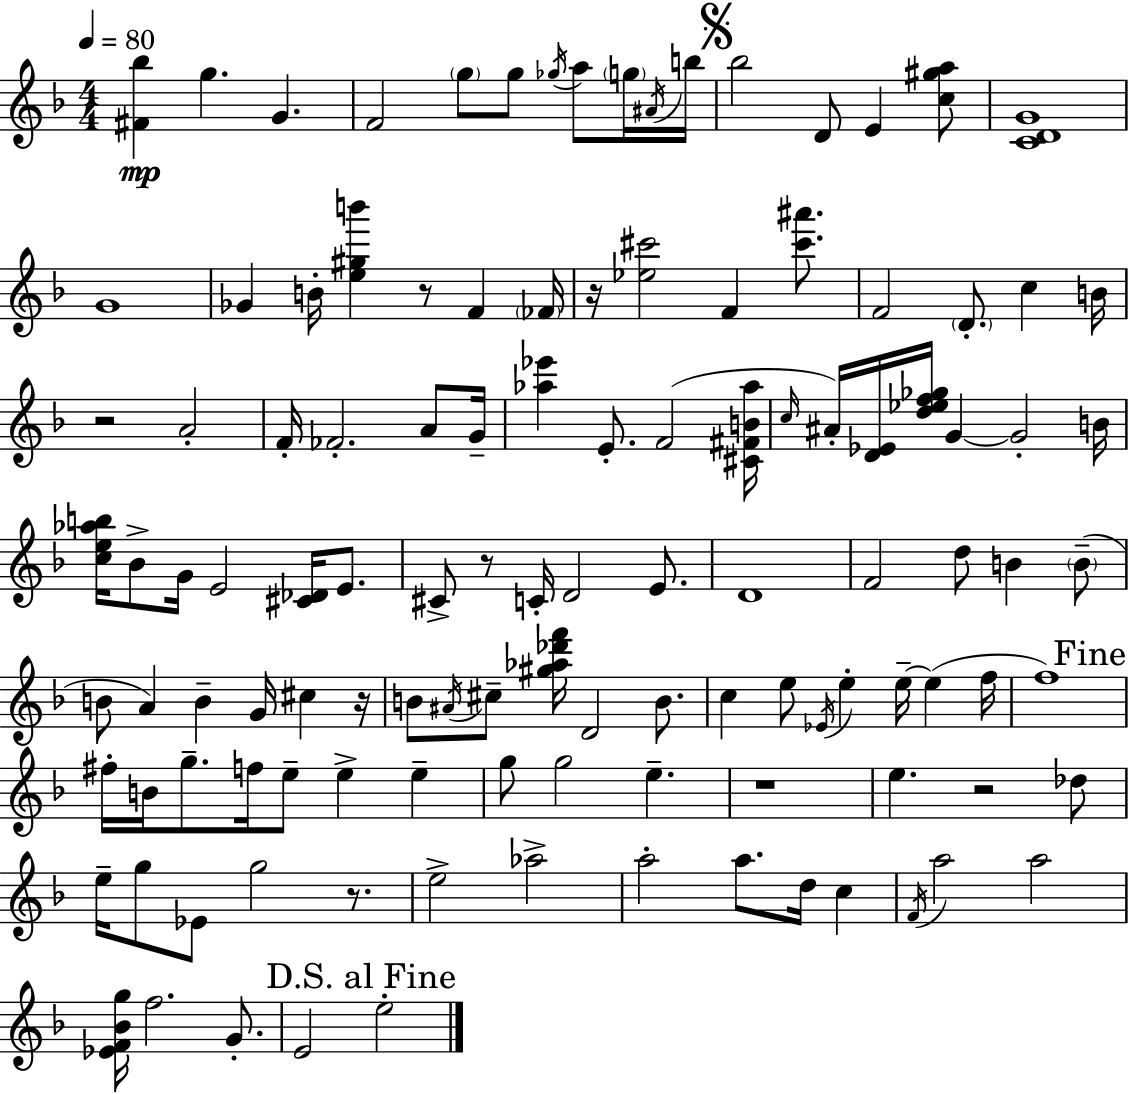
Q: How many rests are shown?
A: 8